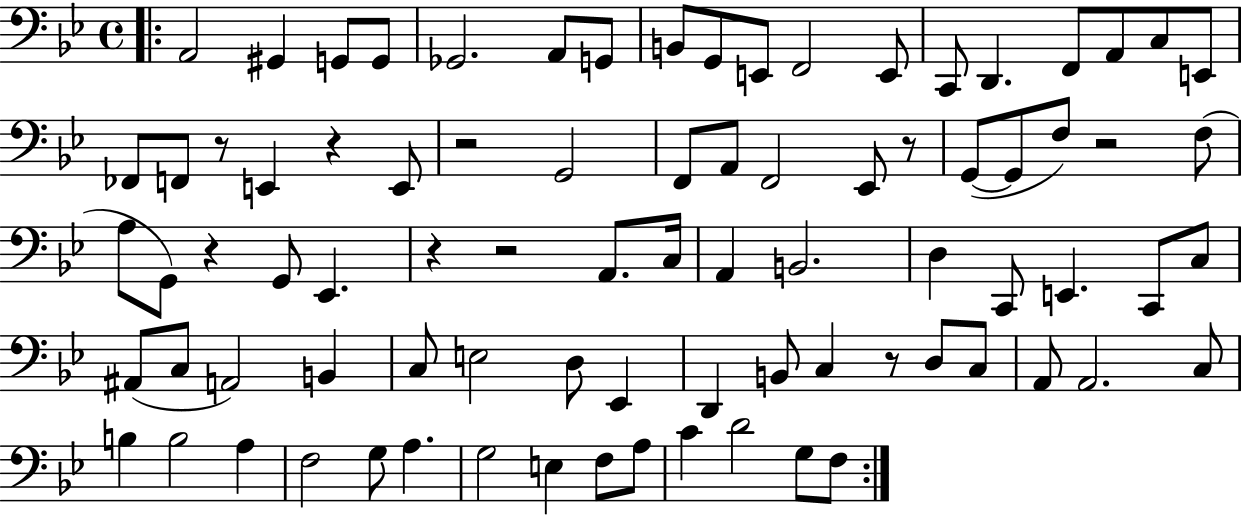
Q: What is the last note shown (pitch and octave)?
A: F3